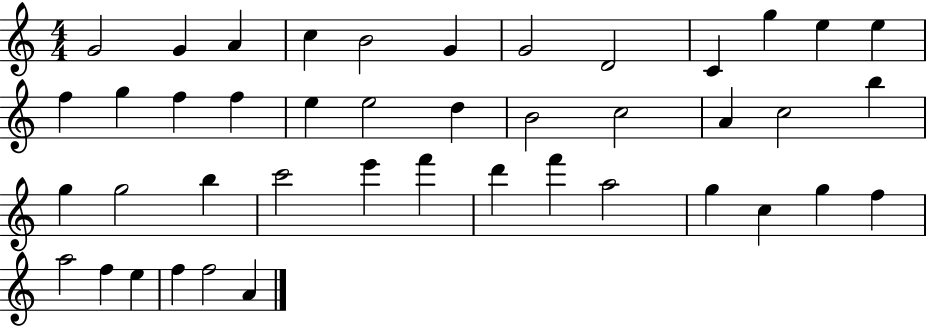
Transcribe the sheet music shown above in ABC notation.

X:1
T:
M:4/4
L:1/8
K:C
G4 G2 A2 | c2 B4 G2 | G4 D4 | C2 g2 e2 e2 |
f2 g2 f2 f2 | e2 e4 d2 | B4 c4 | A2 c4 b2 |
g2 g4 b2 | c'4 e'2 f'2 | d'2 f'2 a4 | g2 c2 g2 f2 |
a4 f2 e2 | f2 f4 A2 |]